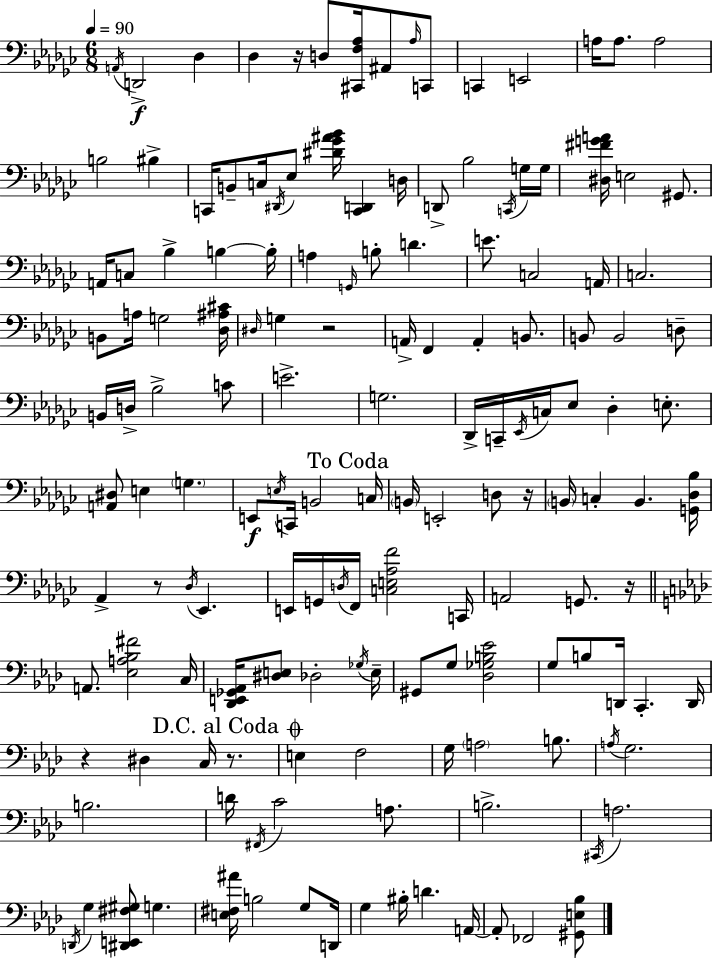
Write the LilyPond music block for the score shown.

{
  \clef bass
  \numericTimeSignature
  \time 6/8
  \key ees \minor
  \tempo 4 = 90
  \acciaccatura { a,16 }\f d,2-> des4 | des4 r16 d8 <cis, f aes>16 ais,8 \grace { aes16 } c,8 | c,4 e,2 | a16 a8. a2 | \break b2 bis4-> | c,16 b,8-- c16 \acciaccatura { dis,16 } ees8 <dis' ges' ais' bes'>16 <c, d,>4 d16 | d,8-> bes2 \acciaccatura { c,16 } g16 g16 | <dis fis' g' a'>16 e2 gis,8. | \break a,16 c8 bes4-> b4~ b16-. | a4 \grace { g,16 } b8-. d'4. | e'8. c2 a,16 | c2. | \break b,8 a16 g2 <des ais cis'>16 | \grace { dis16 } g4 r2 | a,16-> f,4 a,4-. b,8. | b,8 b,2 d8-- | \break b,16 d16-> bes2-> c'8 | e'2.-> | g2. | des,16-> c,16-- \acciaccatura { ees,16 } c16 ees8 des4-. e8.-. | \break <a, dis>8 e4 \parenthesize g4. | e,8\f \acciaccatura { e16 } c,16 b,2 c16 | \once \override Score.RehearsalMark.break-visibility = #begin-of-line-invisible \once \override Score.RehearsalMark.self-alignment-X = #RIGHT \mark "To Coda" \parenthesize b,16 e,2-. d8 r16 | \parenthesize b,16 c4-. b,4. <g, des bes>16 | \break aes,4-> r8 \acciaccatura { des16 } ees,4. | e,16 g,16 \acciaccatura { d16 } f,16 <c e aes f'>2 c,16 | a,2 g,8. r16 | \bar "||" \break \key aes \major a,8. <ees a bes fis'>2 c16 | <des, e, ges, aes,>16 <dis e>8 des2-. \acciaccatura { ges16 } e16-- | gis,8 g8 <des ges b ees'>2 | g8 b8 d,16 c,4.-. d,16 | \break r4 dis4 c16 r8. | \once \override Score.RehearsalMark.break-visibility = #begin-of-line-invisible \once \override Score.RehearsalMark.self-alignment-X = #RIGHT \mark "D.C. al Coda" <>^\markup { \musicglyph "scripts.coda" } e4 f2 | g16 \parenthesize a2 b8. | \acciaccatura { a16 } g2. | \break b2. | d'16 \acciaccatura { fis,16 } c'2 a8. | b2.-> | \acciaccatura { cis,16 } a2. | \break \acciaccatura { d,16 } g4 <dis, e, fis gis>8 g4. | <e fis ais'>16 b2 g8 d,16 | g4 bis16-. d'4. a,16~ | a,8-. fes,2 <gis, e bes>8 | \break \bar "|."
}